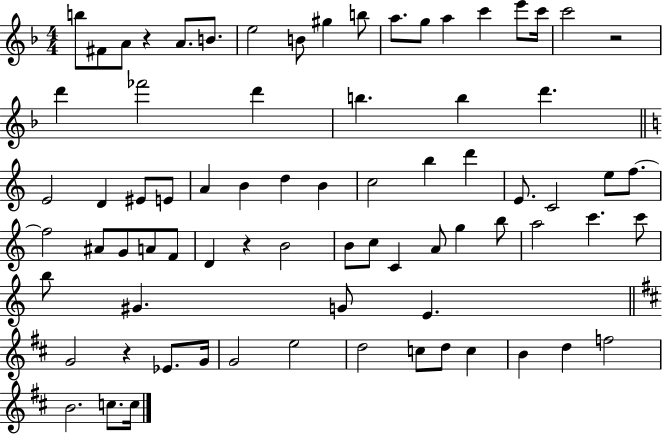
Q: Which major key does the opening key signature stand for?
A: F major